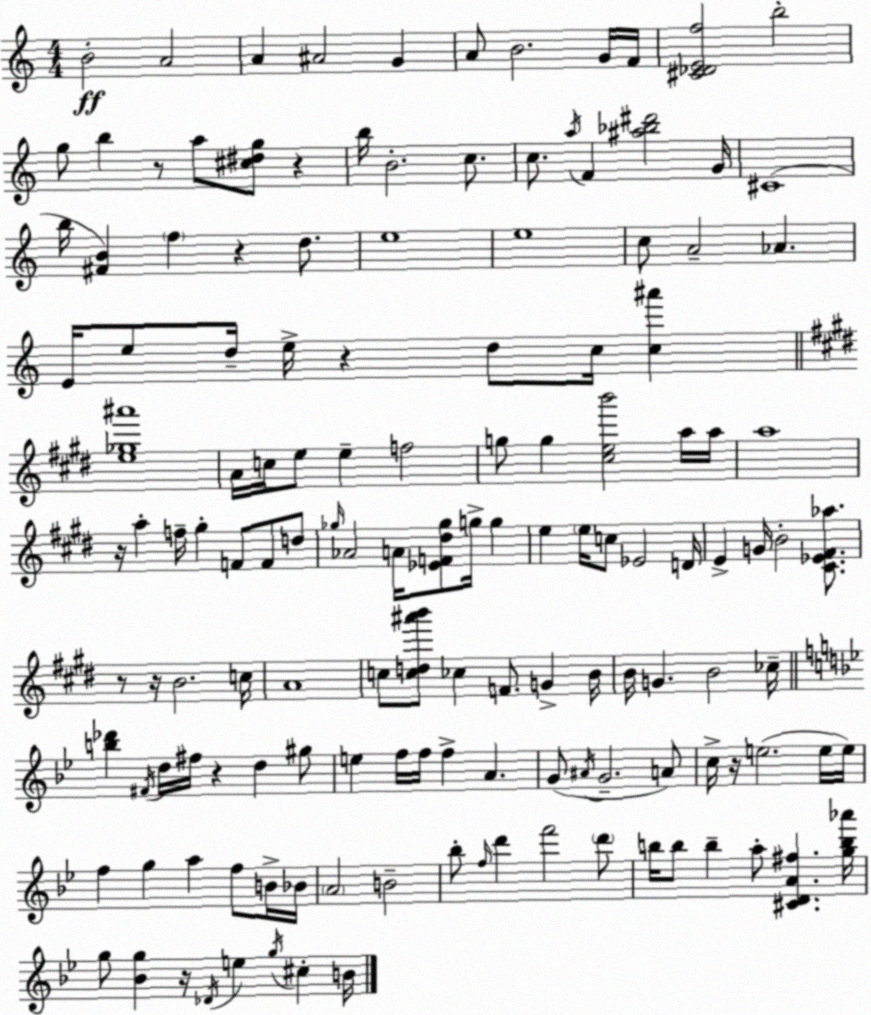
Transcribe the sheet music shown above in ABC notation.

X:1
T:
M:4/4
L:1/8
K:Am
!ff!.B4 A4 | A2 ^A4 G2 | A B6 G/2 F/2 | [^C_DEf]4 .b4 |
g b2 z a [^c^dg] z2 | b/2 .B6 c3/2 | c3/2 {/a/2} F2 [^a_b^d']4 G/2 | (^C8 |
b/2 [^FB]2) =f2 z2 d3/2 | e8 | e8 | c !tenuto!A4 _A3 |
E/2 e !tenuto!d/2 !accent!e/2 z2 d c/2 [c^a']2 ||
K:E
[e_g^a']8 | A/2 =c/2 e !tenuto!e2 =f4 | =g =g2 [ceb']4 a/2 a/2 | a8 |
z/2 .a2 !tenuto!=f/2 .g2 =F =F =d | {_g/2} _A4 =A/2 [_E=Fd_g] !accent!=g/2 =g2 | e2 e/2 =c _E4 =D/2 | !accent!E2 =G/2 .B4 [C_EF_a]3/2 |
z z/2 B6 =c/2 | A8 | =c [=c=d^a'b'] _c2 =F3/2 !accent!=G2 B/2 | B/2 =G3 B4 !tenuto!_c/2 ||
K:Bb
[=b_d']2 {/^F/2} =d/2 ^f/2 z2 =d2 ^g | =e2 f/2 f/2 !accent!f2 A3 | (G {/^A/2} !tenuto!G6 =A) | !accent!c/2 z/2 (=e6 =e/2 =e/2) |
f2 g2 a2 f !accent!=B/2 _B/2 | A4 !tenuto!=B4 | .b {f/2} d'2 f'4 d' | =b/2 =b !tenuto!=b2 .a [^CDA^f]3 [g=b_a']/2 |
g [Bg]2 z/2 {/_D/2} =e2 {/g/2} .^c2 =B/2 |]